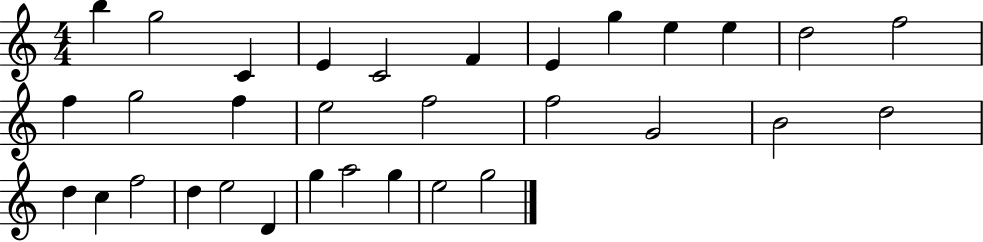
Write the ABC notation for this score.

X:1
T:
M:4/4
L:1/8
K:C
b2 g4 C2 | E2 C4 F2 | E2 g2 e2 e2 | d4 f4 |
f2 g4 f2 | e4 f4 | f4 G4 | B4 d4 |
d2 c2 f4 | d2 e4 D2 | g2 a4 g2 | e4 g4 |]